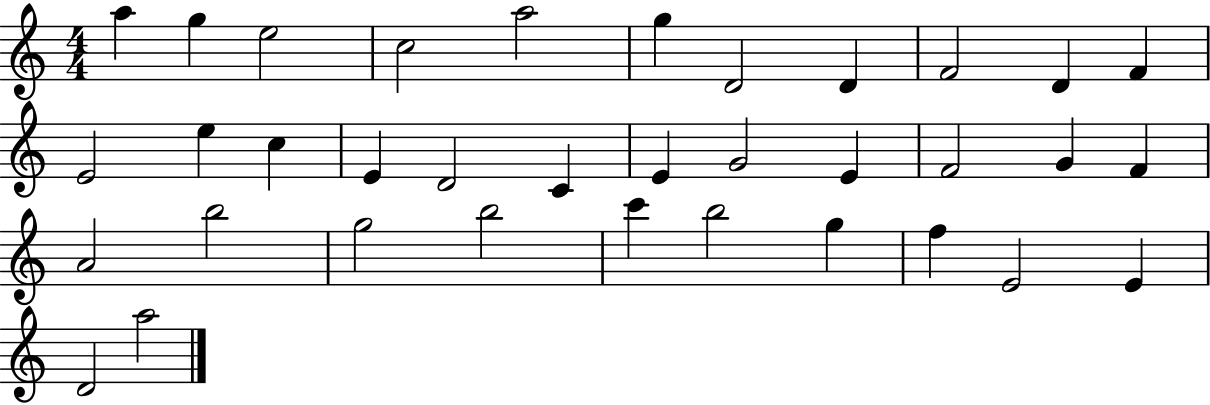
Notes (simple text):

A5/q G5/q E5/h C5/h A5/h G5/q D4/h D4/q F4/h D4/q F4/q E4/h E5/q C5/q E4/q D4/h C4/q E4/q G4/h E4/q F4/h G4/q F4/q A4/h B5/h G5/h B5/h C6/q B5/h G5/q F5/q E4/h E4/q D4/h A5/h